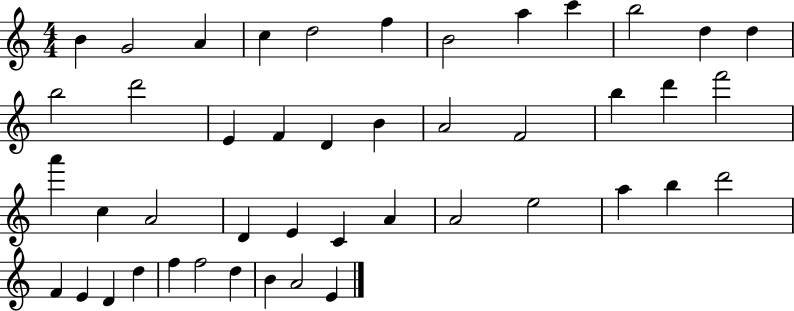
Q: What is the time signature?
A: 4/4